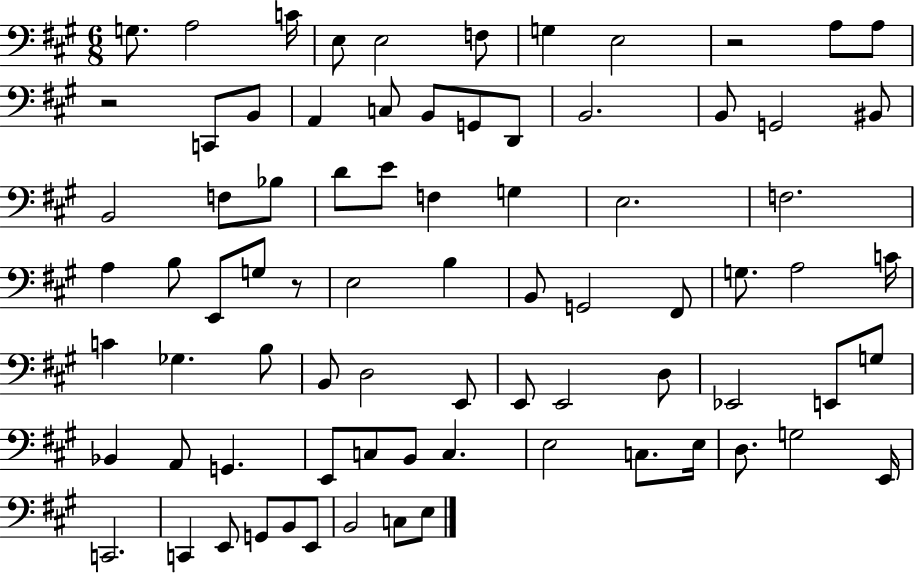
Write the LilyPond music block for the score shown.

{
  \clef bass
  \numericTimeSignature
  \time 6/8
  \key a \major
  g8. a2 c'16 | e8 e2 f8 | g4 e2 | r2 a8 a8 | \break r2 c,8 b,8 | a,4 c8 b,8 g,8 d,8 | b,2. | b,8 g,2 bis,8 | \break b,2 f8 bes8 | d'8 e'8 f4 g4 | e2. | f2. | \break a4 b8 e,8 g8 r8 | e2 b4 | b,8 g,2 fis,8 | g8. a2 c'16 | \break c'4 ges4. b8 | b,8 d2 e,8 | e,8 e,2 d8 | ees,2 e,8 g8 | \break bes,4 a,8 g,4. | e,8 c8 b,8 c4. | e2 c8. e16 | d8. g2 e,16 | \break c,2. | c,4 e,8 g,8 b,8 e,8 | b,2 c8 e8 | \bar "|."
}